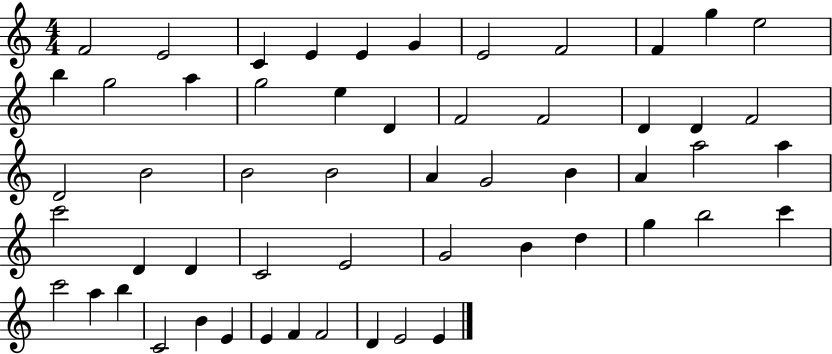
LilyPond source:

{
  \clef treble
  \numericTimeSignature
  \time 4/4
  \key c \major
  f'2 e'2 | c'4 e'4 e'4 g'4 | e'2 f'2 | f'4 g''4 e''2 | \break b''4 g''2 a''4 | g''2 e''4 d'4 | f'2 f'2 | d'4 d'4 f'2 | \break d'2 b'2 | b'2 b'2 | a'4 g'2 b'4 | a'4 a''2 a''4 | \break c'''2 d'4 d'4 | c'2 e'2 | g'2 b'4 d''4 | g''4 b''2 c'''4 | \break c'''2 a''4 b''4 | c'2 b'4 e'4 | e'4 f'4 f'2 | d'4 e'2 e'4 | \break \bar "|."
}